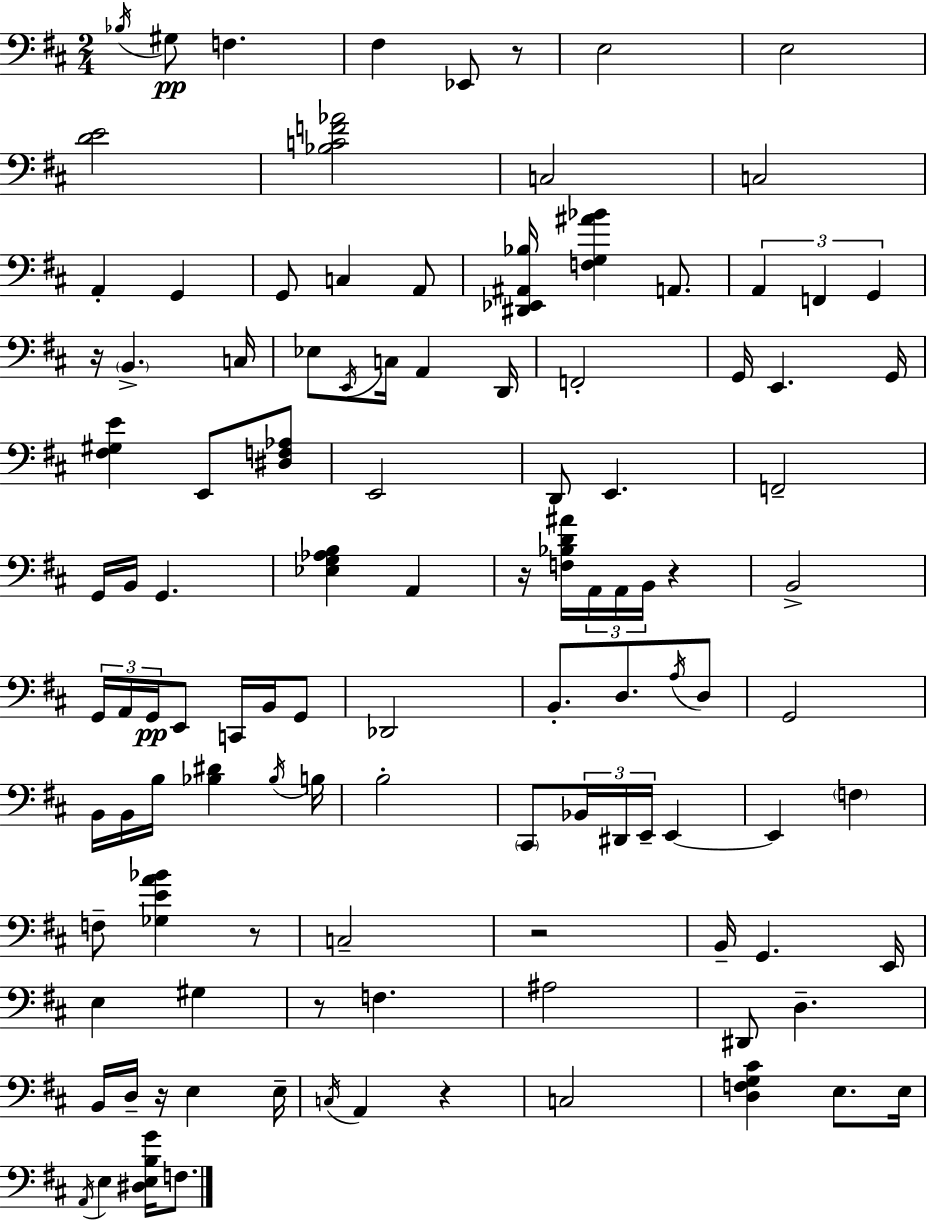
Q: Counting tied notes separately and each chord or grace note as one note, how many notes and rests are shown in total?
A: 112